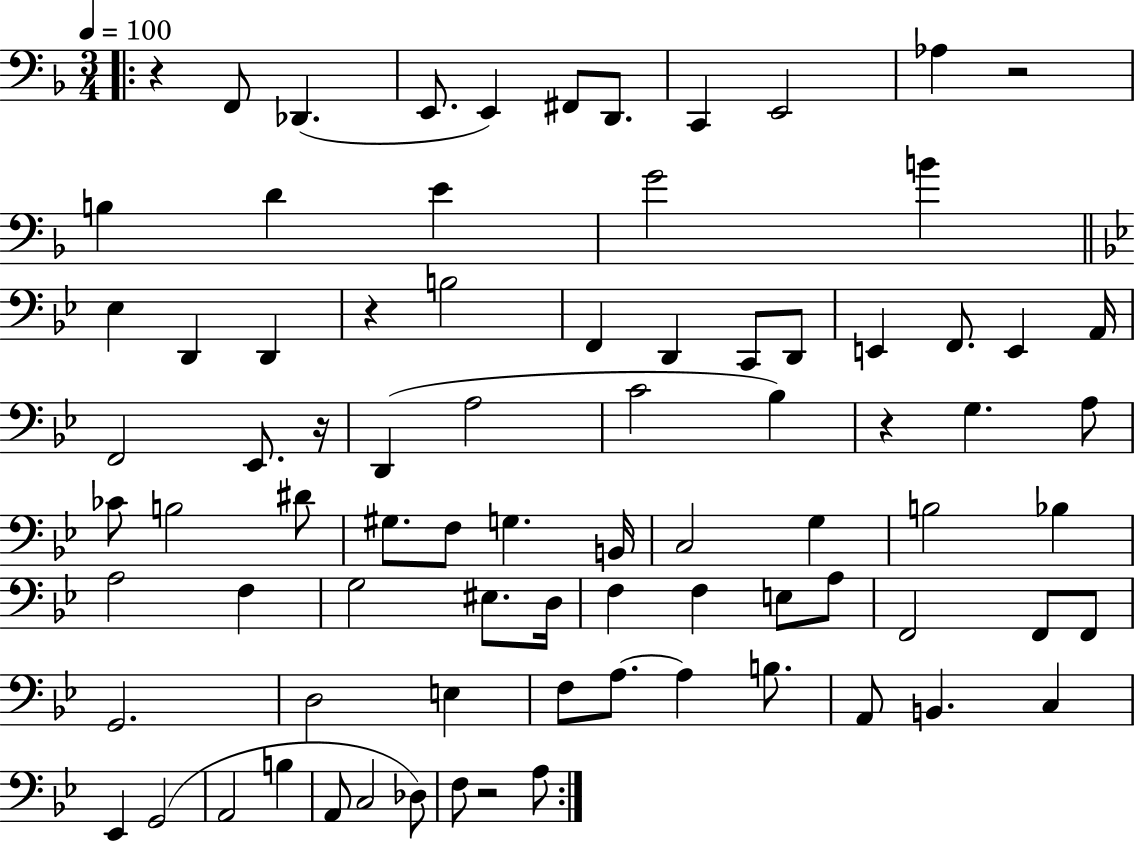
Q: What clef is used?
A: bass